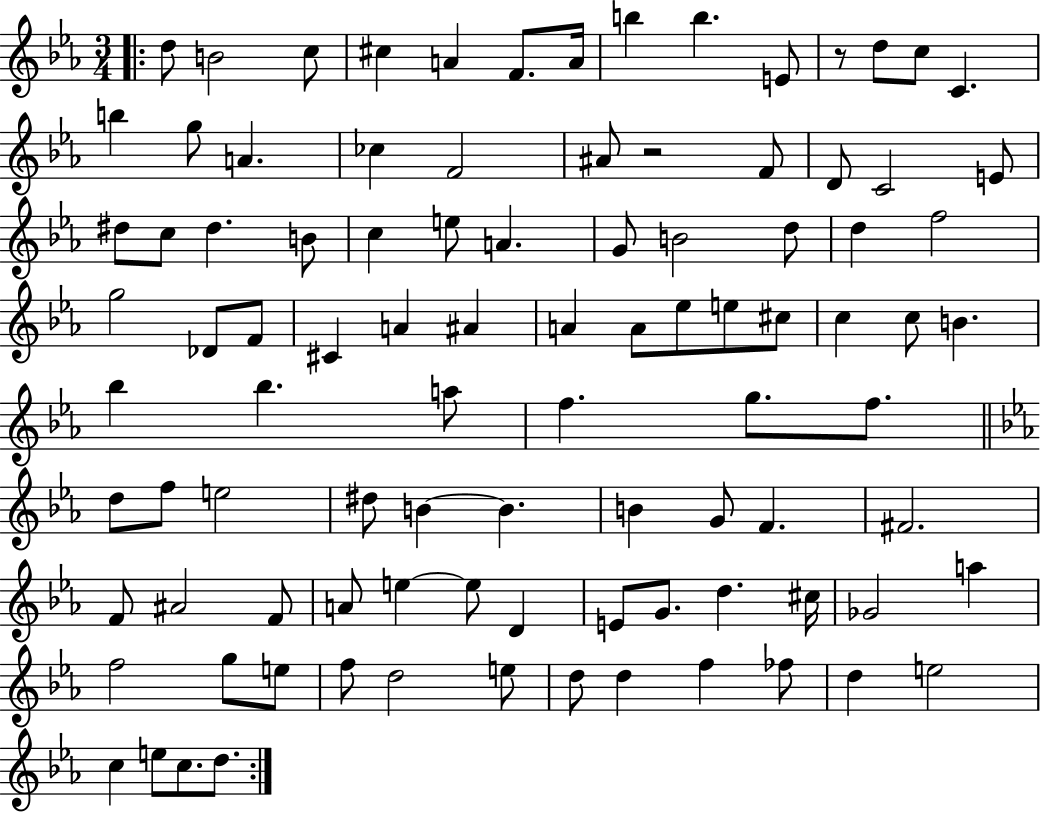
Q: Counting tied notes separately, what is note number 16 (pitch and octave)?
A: A4